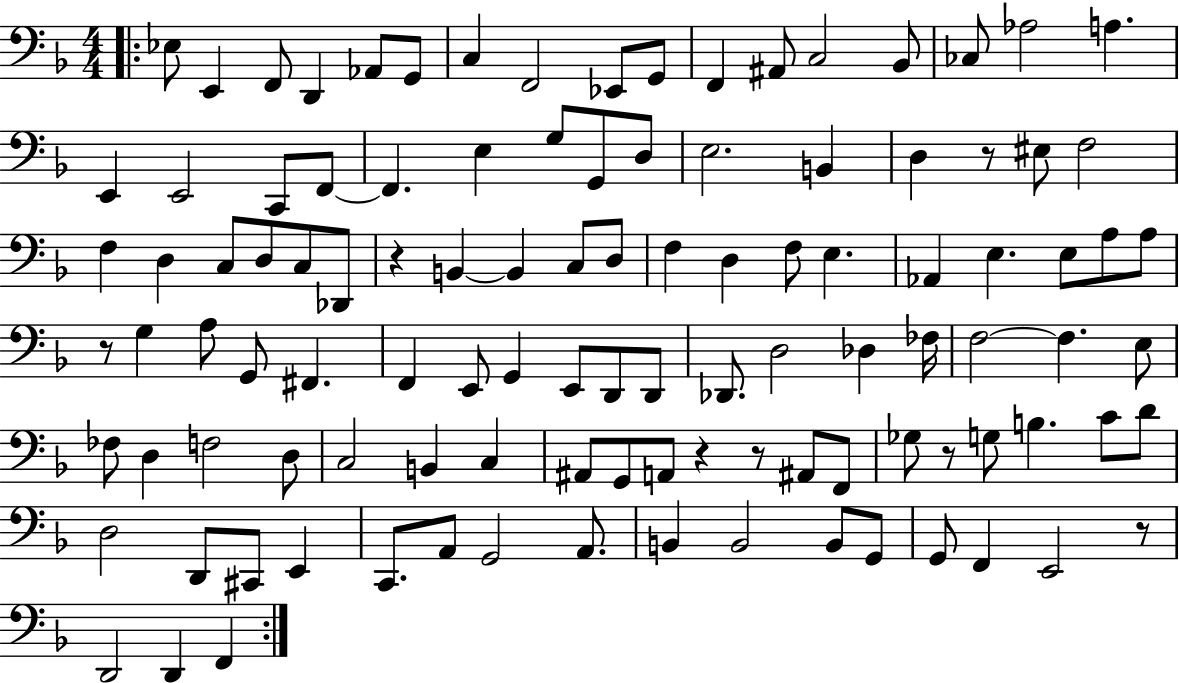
Eb3/e E2/q F2/e D2/q Ab2/e G2/e C3/q F2/h Eb2/e G2/e F2/q A#2/e C3/h Bb2/e Cb3/e Ab3/h A3/q. E2/q E2/h C2/e F2/e F2/q. E3/q G3/e G2/e D3/e E3/h. B2/q D3/q R/e E#3/e F3/h F3/q D3/q C3/e D3/e C3/e Db2/e R/q B2/q B2/q C3/e D3/e F3/q D3/q F3/e E3/q. Ab2/q E3/q. E3/e A3/e A3/e R/e G3/q A3/e G2/e F#2/q. F2/q E2/e G2/q E2/e D2/e D2/e Db2/e. D3/h Db3/q Fb3/s F3/h F3/q. E3/e Fb3/e D3/q F3/h D3/e C3/h B2/q C3/q A#2/e G2/e A2/e R/q R/e A#2/e F2/e Gb3/e R/e G3/e B3/q. C4/e D4/e D3/h D2/e C#2/e E2/q C2/e. A2/e G2/h A2/e. B2/q B2/h B2/e G2/e G2/e F2/q E2/h R/e D2/h D2/q F2/q